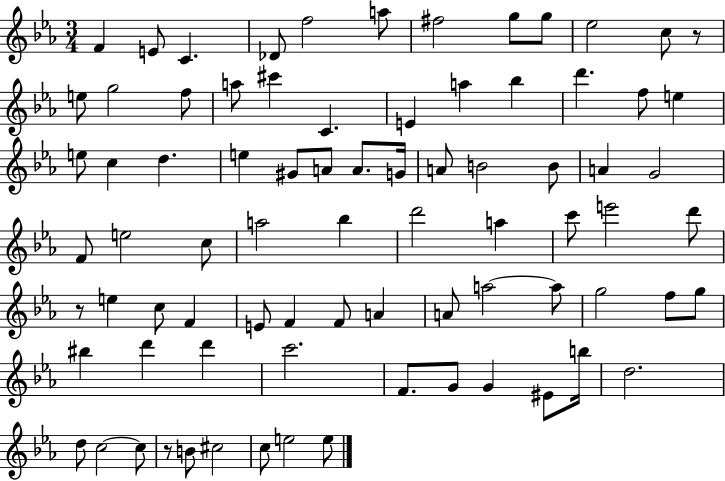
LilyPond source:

{
  \clef treble
  \numericTimeSignature
  \time 3/4
  \key ees \major
  f'4 e'8 c'4. | des'8 f''2 a''8 | fis''2 g''8 g''8 | ees''2 c''8 r8 | \break e''8 g''2 f''8 | a''8 cis'''4 c'4. | e'4 a''4 bes''4 | d'''4. f''8 e''4 | \break e''8 c''4 d''4. | e''4 gis'8 a'8 a'8. g'16 | a'8 b'2 b'8 | a'4 g'2 | \break f'8 e''2 c''8 | a''2 bes''4 | d'''2 a''4 | c'''8 e'''2 d'''8 | \break r8 e''4 c''8 f'4 | e'8 f'4 f'8 a'4 | a'8 a''2~ a''8 | g''2 f''8 g''8 | \break bis''4 d'''4 d'''4 | c'''2. | f'8. g'8 g'4 eis'8 b''16 | d''2. | \break d''8 c''2~ c''8 | r8 b'8 cis''2 | c''8 e''2 e''8 | \bar "|."
}